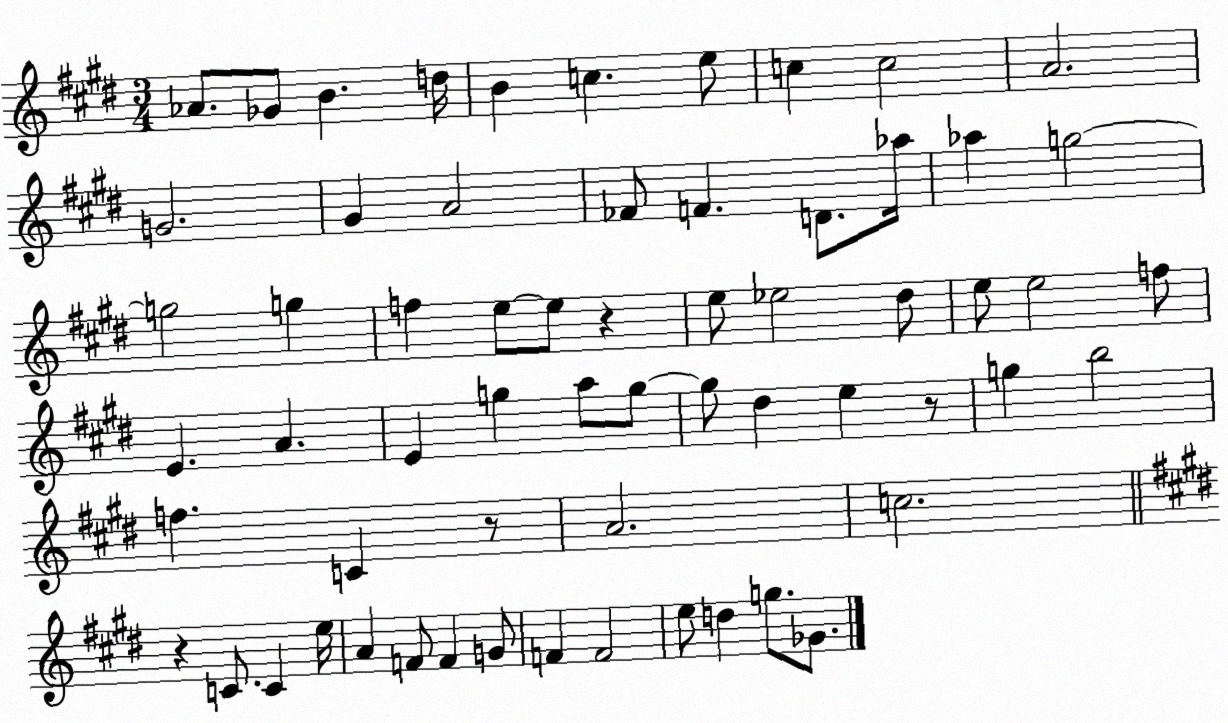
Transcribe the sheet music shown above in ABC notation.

X:1
T:
M:3/4
L:1/8
K:E
_A3/2 _G B3 =d/2 | B2 =c3 e | =c2 =c4 | A6 |
=G6 | G2 A4 | _F =F3 =D3/2 _a/2 | _a2 =g4- |
=g4 =g2 | =f2 e- e z2 | e _e4 d | e e4 =f |
E3 A3 | E2 =g2 a =g- | =g d2 e2 z | =g2 b4 |
=f3 =C2 z | A6 | =c6 ||
K:E
z2 =C3/2 =C2 e/2 | A2 =F =F2 =G | =F2 =F4 | e =d2 =g3/2 _G3/2 |]